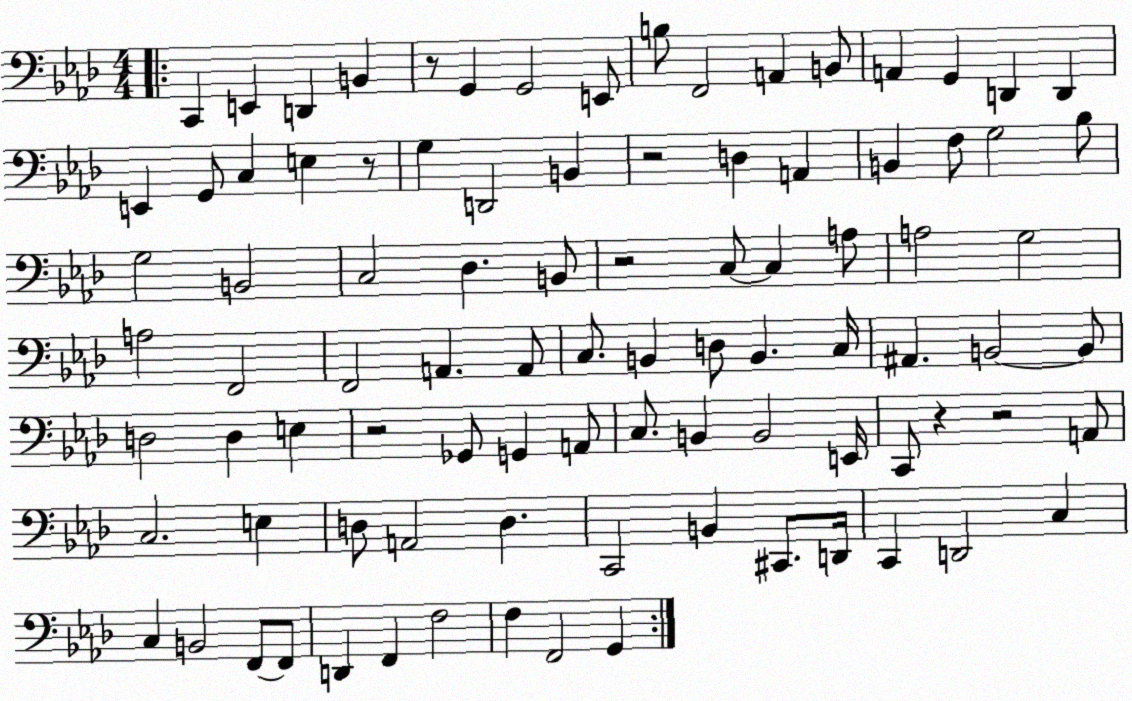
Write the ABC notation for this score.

X:1
T:
M:4/4
L:1/8
K:Ab clef=bass
|: C,,2 =E,,2 =D,,2 =B,,2 | z G,,2 G,,4 =E,, | =B, F,,4 =A,,2 =B,, | =A,,2 G,,2 =D,,2 =D,,2 |
=E,,2 G,, C,2 =E,2 z | G,2 =D,,4 =B,,2 | z4 =D,2 =A,,2 | =B,,2 F, G,4 _B, |
G,4 =B,,4 | C,4 D,3 =B,, | z4 C,- C,2 =A, | =A,4 G,4 |
=A,4 F,,4 | F,,4 =A,,3 =A,, | C,3/2 =B,,2 =D, =B,,3 C,/2 | ^A,,3 =B,,4- =B,, |
=D,4 =D,2 =E,2 | z4 _G,, =G,,2 =A,, | C,3/2 =B,,2 =B,,4 =E,,/2 | C,, z2 z4 =A,, |
C,6 =E,2 | =D, =A,,4 =D,3 | C,,4 =B,,2 ^C,,3/2 =D,,/2 | C,,2 =D,,4 C,2 |
C,2 =B,,4 F,,- F,, | =D,,2 F,,2 F,4 | F,2 F,,4 G,,2 :|